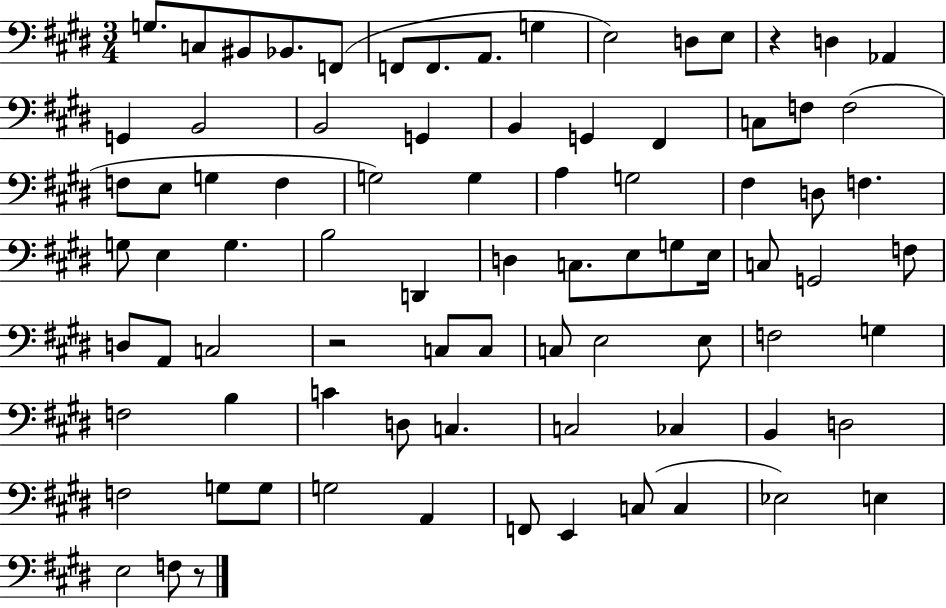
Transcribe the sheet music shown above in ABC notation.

X:1
T:
M:3/4
L:1/8
K:E clef=bass
=G,3/2 =C, ^B,, _B,,3/2 (=F,, | =F,, =F,,3/2 A,,3/2 =G,2 | E,4) =D, E, | z2 =D,2 _A,,2 |
=G,,2 B,,4 | B,,4 =G,,2 | B,,2 =G,,2 F,,2 | =C, =F, (=F,4 |
=F, E, =G,2 =F,2 | =G,4) =G,2 | A,2 =G,4 | F,2 =D, =F,3 |
=G, E,2 =G,3 | B,4 =D,,2 | =D,2 =C,3/2 E, =G, E,/2 | =C, =G,,4 =F, |
=D, A,, =C,4 | z4 =C, =C, | =C, E,4 E, | =F,4 =G,2 |
=F,4 B,2 | =C2 =D, =C,3 | =C,4 _C,2 | B,,2 =D,4 |
=F,4 =G, =G, | =G,4 A,,2 | =F,, E,,2 (=C, =C,2 | _E,4) =E,2 |
E,4 =F, z |]